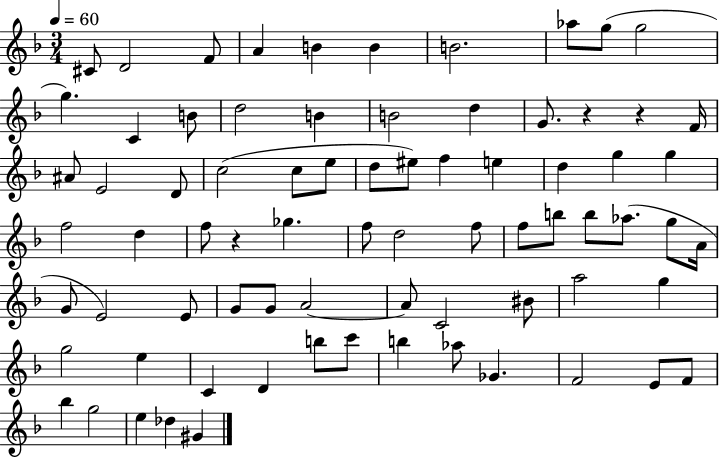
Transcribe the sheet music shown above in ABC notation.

X:1
T:
M:3/4
L:1/8
Q:1/4=60
K:F
^C D4 F | A2 =B2 =B2 | =B6 | _a (g g4 |
g3) C2 =B | d4 =B2 | =B4 d2 | G3/2 z2 z2 F/2 |
^A E4 D | (c4 c e | d ^e) f2 =e2 | d2 g2 g2 |
f4 d2 | f z2 _g3 | f d4 f | f =b =b (_a3/2 g =A/2 |
G E4) E | G G A4- | A C4 ^B | a4 g2 |
g4 e2 | C2 D2 =b c' | =b2 _a _G3 | F4 E F |
b2 g4 | e2 _d2 ^G2 |]